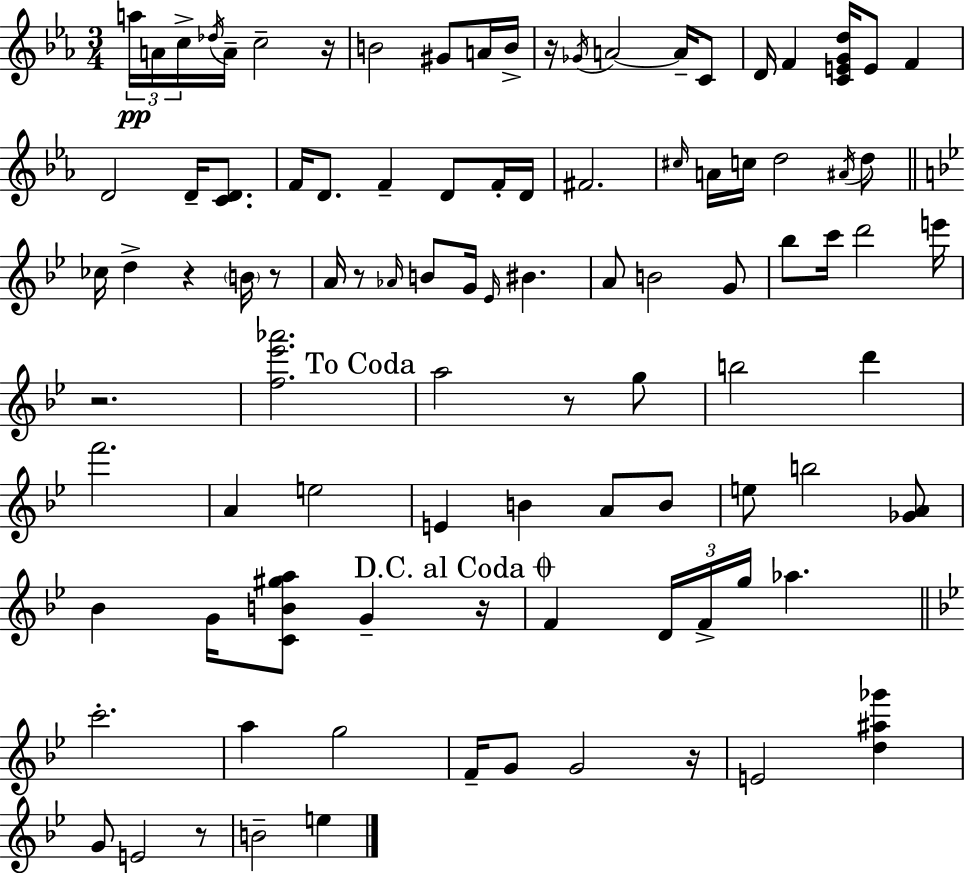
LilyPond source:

{
  \clef treble
  \numericTimeSignature
  \time 3/4
  \key c \minor
  \tuplet 3/2 { a''16\pp a'16 c''16-> } \acciaccatura { des''16 } a'16-- c''2-- r16 | b'2 gis'8 a'16 b'16-> | r16 \acciaccatura { ges'16 } a'2~ a'16-- c'8 | d'16 f'4 <c' e' g' d''>16 e'8 f'4 | \break d'2 d'16-- <c' d'>8. | f'16 d'8. f'4-- d'8 f'16-. d'16 | fis'2. | \grace { cis''16 } a'16 c''16 d''2 \acciaccatura { ais'16 } d''8 | \break \bar "||" \break \key bes \major ces''16 d''4-> r4 \parenthesize b'16 r8 | a'16 r8 \grace { aes'16 } b'8 g'16 \grace { ees'16 } bis'4. | a'8 b'2 g'8 | bes''8 c'''16 d'''2 e'''16 | \break r2. | <f'' ees''' aes'''>2. | \once \override Score.RehearsalMark.break-visibility = #begin-of-line-invisible \once \override Score.RehearsalMark.self-alignment-X = #RIGHT \mark "To Coda" a''2 r8 g''8 | b''2 d'''4 | \break f'''2. | a'4 e''2 | e'4 b'4 a'8 b'8 | e''8 b''2 <ges' a'>8 | \break bes'4 g'16 <c' b' gis'' a''>8 g'4-- r16 | \once \override Score.RehearsalMark.break-visibility = #begin-of-line-invisible \once \override Score.RehearsalMark.self-alignment-X = #RIGHT \mark "D.C. al Coda" <>^\markup { \musicglyph "scripts.coda" } f'4 \tuplet 3/2 { d'16 f'16-> g''16 } aes''4. | \bar "||" \break \key bes \major c'''2.-. | a''4 g''2 | f'16-- g'8 g'2 r16 | e'2 <d'' ais'' ges'''>4 | \break g'8 e'2 r8 | b'2-- e''4 | \bar "|."
}